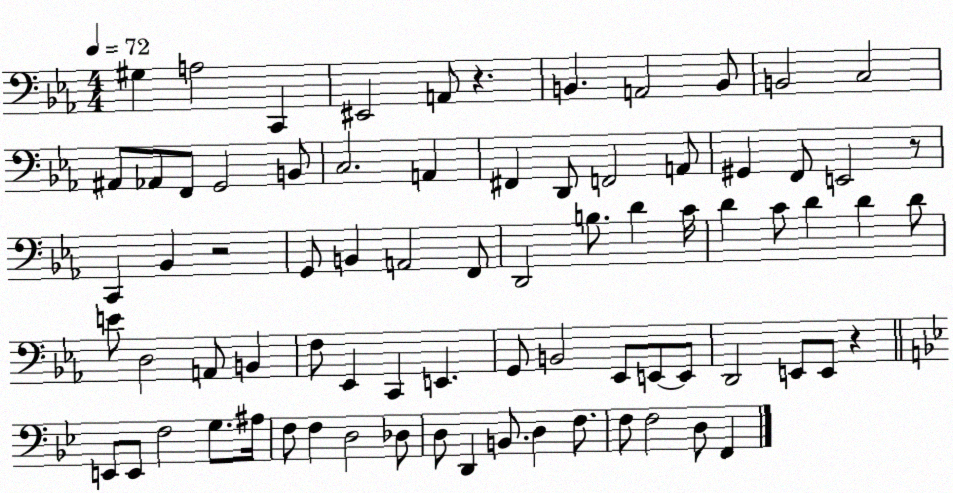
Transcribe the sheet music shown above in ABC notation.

X:1
T:
M:4/4
L:1/8
Q:1/4=72
K:Eb clef=bass
^G,2 =A,4 C,,2 | ^E,,4 =A,, z3 | =B,,3 =A,,4 =B,, | =B,,4 C,4 |
^A,, _A,, F,, G,,4 =B,, | C,6 =A,,2 | ^F,,2 D,, =F,,4 =A,, | ^G,,2 F,, =E,,4 z |
C,,2 B,,2 z4 | G,, =B,,2 =A,,4 F,, | D,,4 =B,3/2 D2 C/2 | D2 C D2 D2 D |
=E D,4 =A,, =B,,2 | F, E,,2 C,,2 =E,,3 | G,, =B,,4 E,, =E,,- =E,, | D,,4 =E,, =E,, z2 ||
K:Bb clef=bass
=E,, =E,, F,4 G,3/2 ^A,/2 | F, F,2 D,4 _D, | D, D,,2 =B,,3/2 D,2 F,3/2 | F, F,4 D, F,,2 |]